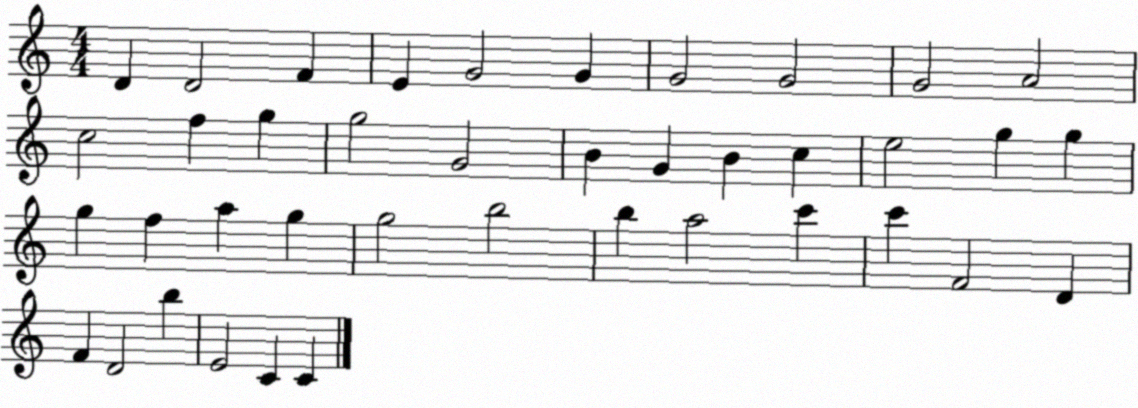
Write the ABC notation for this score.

X:1
T:
M:4/4
L:1/8
K:C
D2 D4 F2 | E2 G4 G2 | G4 G4 | G4 A4 |
c4 f2 g2 | g4 G4 | B2 G2 B2 c2 | e4 g2 g2 |
g2 f2 a2 g2 | g4 b4 | b2 a4 c'2 | c'2 F4 D2 |
F2 D4 b2 | E4 C2 C2 |]